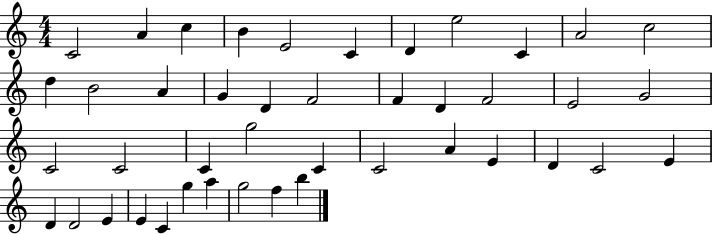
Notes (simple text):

C4/h A4/q C5/q B4/q E4/h C4/q D4/q E5/h C4/q A4/h C5/h D5/q B4/h A4/q G4/q D4/q F4/h F4/q D4/q F4/h E4/h G4/h C4/h C4/h C4/q G5/h C4/q C4/h A4/q E4/q D4/q C4/h E4/q D4/q D4/h E4/q E4/q C4/q G5/q A5/q G5/h F5/q B5/q